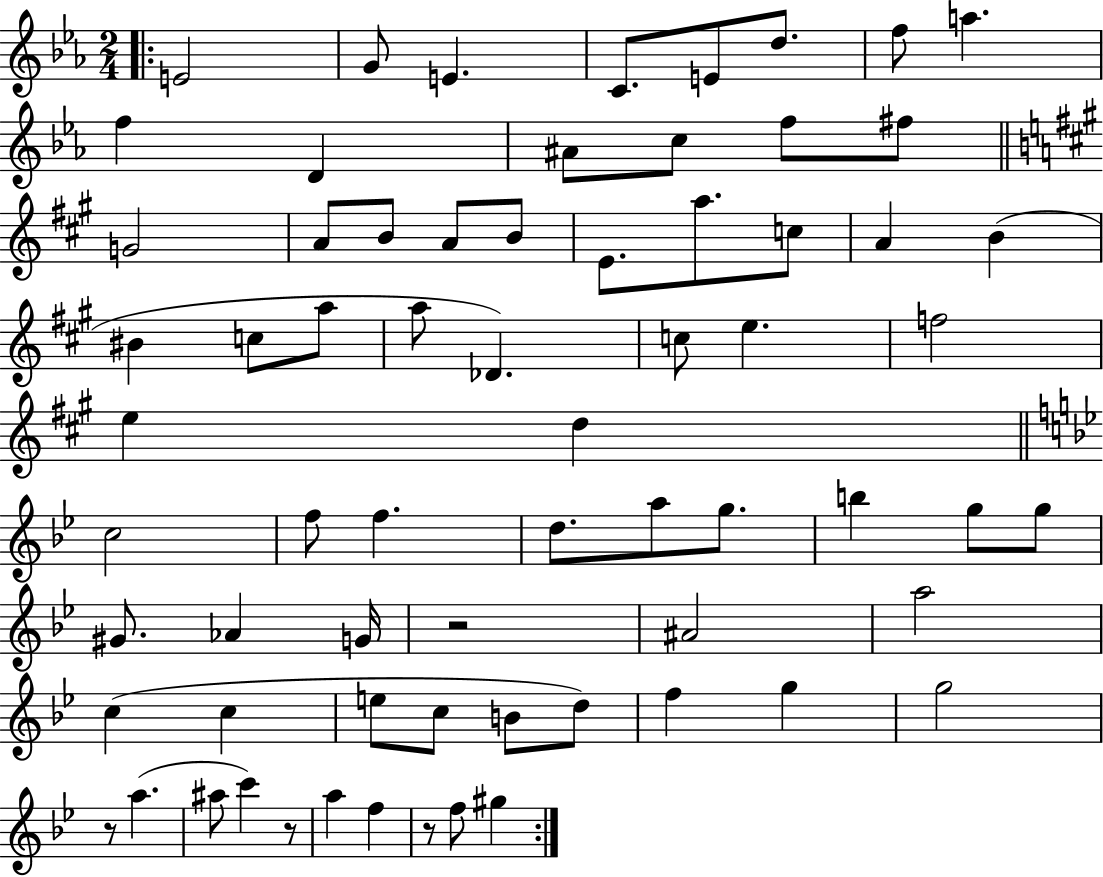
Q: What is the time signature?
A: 2/4